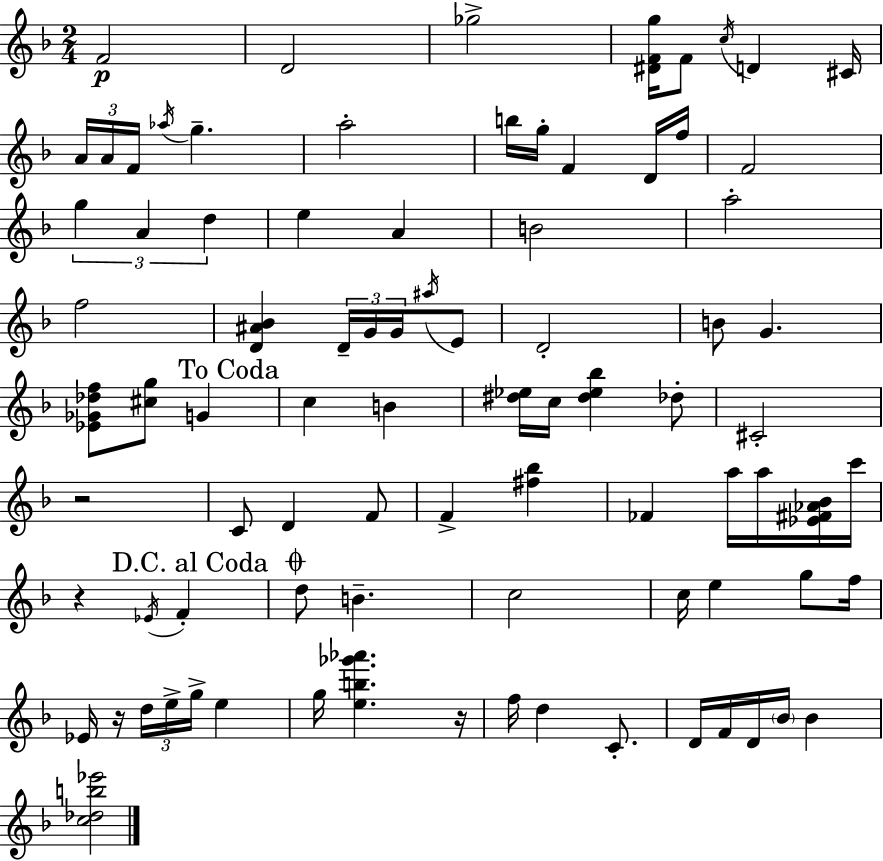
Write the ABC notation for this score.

X:1
T:
M:2/4
L:1/8
K:Dm
!p!F4 | D4 | !accent!_g4 | [^DFg]/2 F {/c/2} =D2 ^C/2 |
(3A/2 A/2 F/2 {/_a/2} !tenuto!g3 | .a4 | =b/2 .g/2 F2 D/2 f/2 | F4 |
(3g2 A2 d2 | e2 A2 | =B4 | .a4 |
f4 | [D^AB]2 (3!tenuto!D/2 G/2 G/2 {/^a/2} E | .D4 | =B G3 |
[_E_G_df] [^c=g] =G2 "^To Coda"| c2 =B2 | [^d_e]/2 c/2 [^d_eb]2 ._d | .^C4 |
z4 | C D2 F | !accent!F2 [^fb]2 | _F2 a/2 a/2 [_E^F_AB]/2 c'/2 |
z2 {/_E/2} .F2 "^D.C. al Coda"| !coda!d !tenuto!=B3 | c4 | c/2 e2 g f/2 |
_E/2 z/2 (3d/2 !accent!=e/2 !accent!g/2 =e2 | g/2 [e=b_g'_a']3 z/2 | f/2 d2 .C3/2 | D/2 F/2 D/2 B/2 B2 |
[c_d=b_e']4 |]